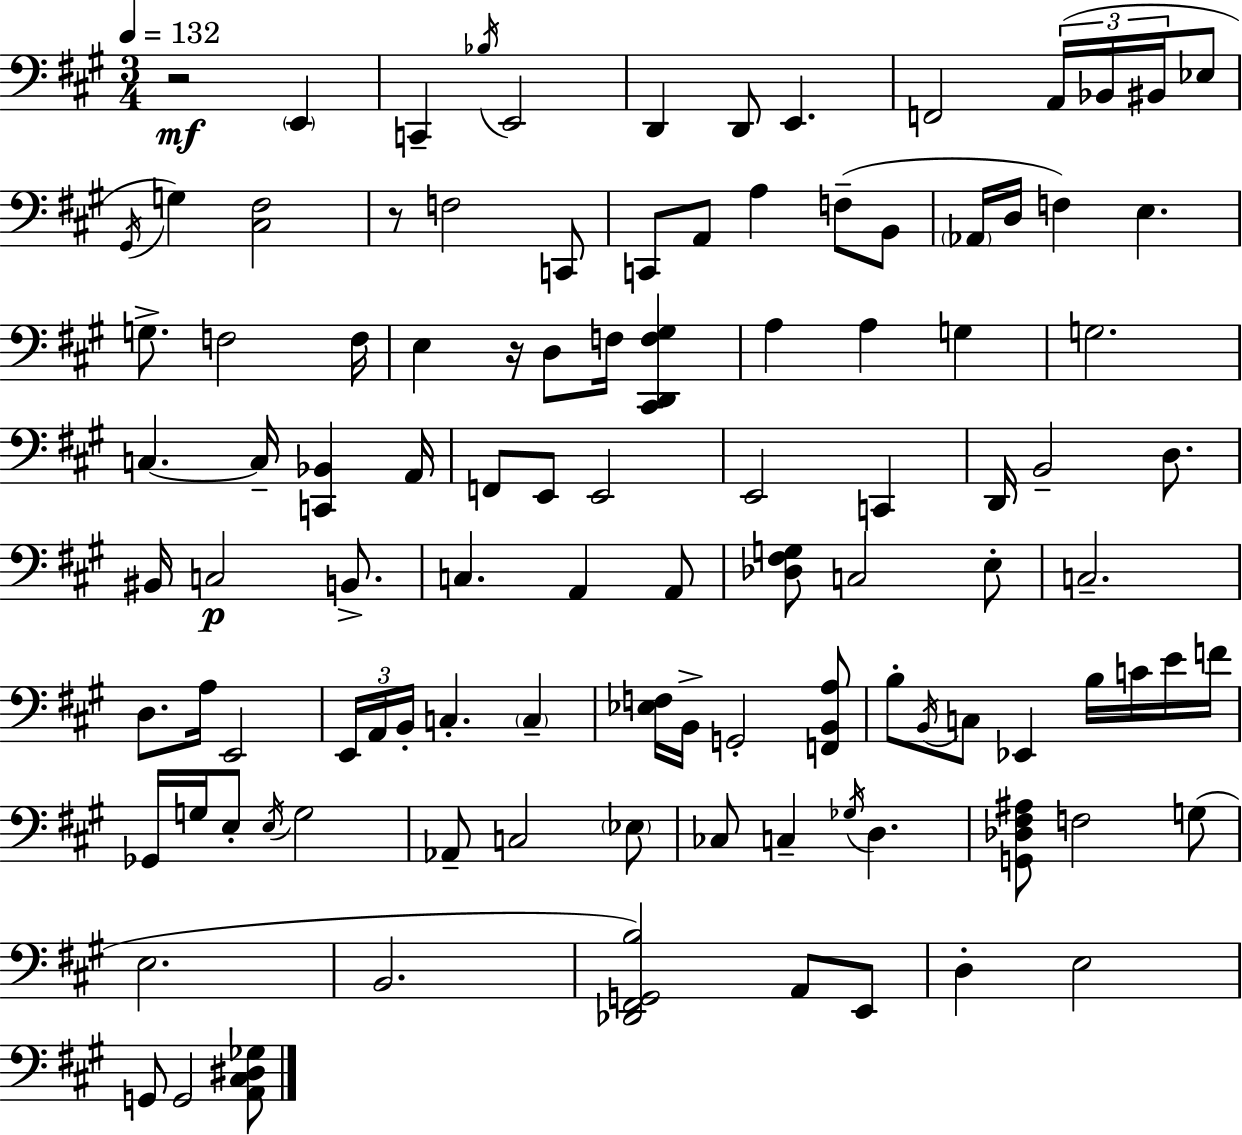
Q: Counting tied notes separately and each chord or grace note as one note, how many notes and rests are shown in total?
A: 107